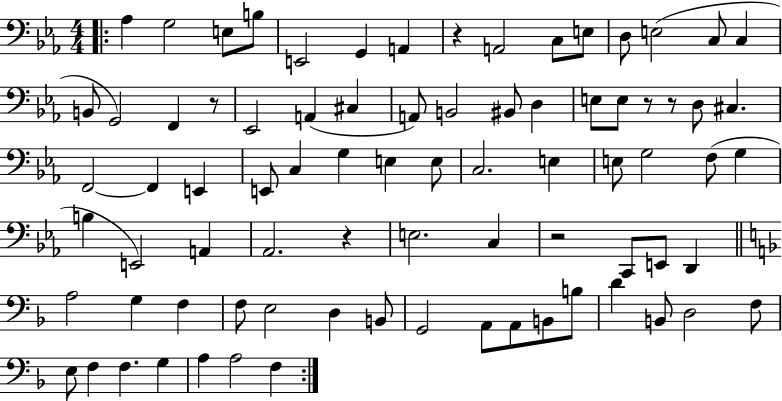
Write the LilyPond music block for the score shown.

{
  \clef bass
  \numericTimeSignature
  \time 4/4
  \key ees \major
  \repeat volta 2 { \bar ".|:" aes4 g2 e8 b8 | e,2 g,4 a,4 | r4 a,2 c8 e8 | d8 e2( c8 c4 | \break b,8 g,2) f,4 r8 | ees,2 a,4( cis4 | a,8) b,2 bis,8 d4 | e8 e8 r8 r8 d8 cis4. | \break f,2~ f,4 e,4 | e,8 c4 g4 e4 e8 | c2. e4 | e8 g2 f8( g4 | \break b4 e,2) a,4 | aes,2. r4 | e2. c4 | r2 c,8 e,8 d,4 | \break \bar "||" \break \key f \major a2 g4 f4 | f8 e2 d4 b,8 | g,2 a,8 a,8 b,8 b8 | d'4 b,8 d2 f8 | \break e8 f4 f4. g4 | a4 a2 f4 | }
}